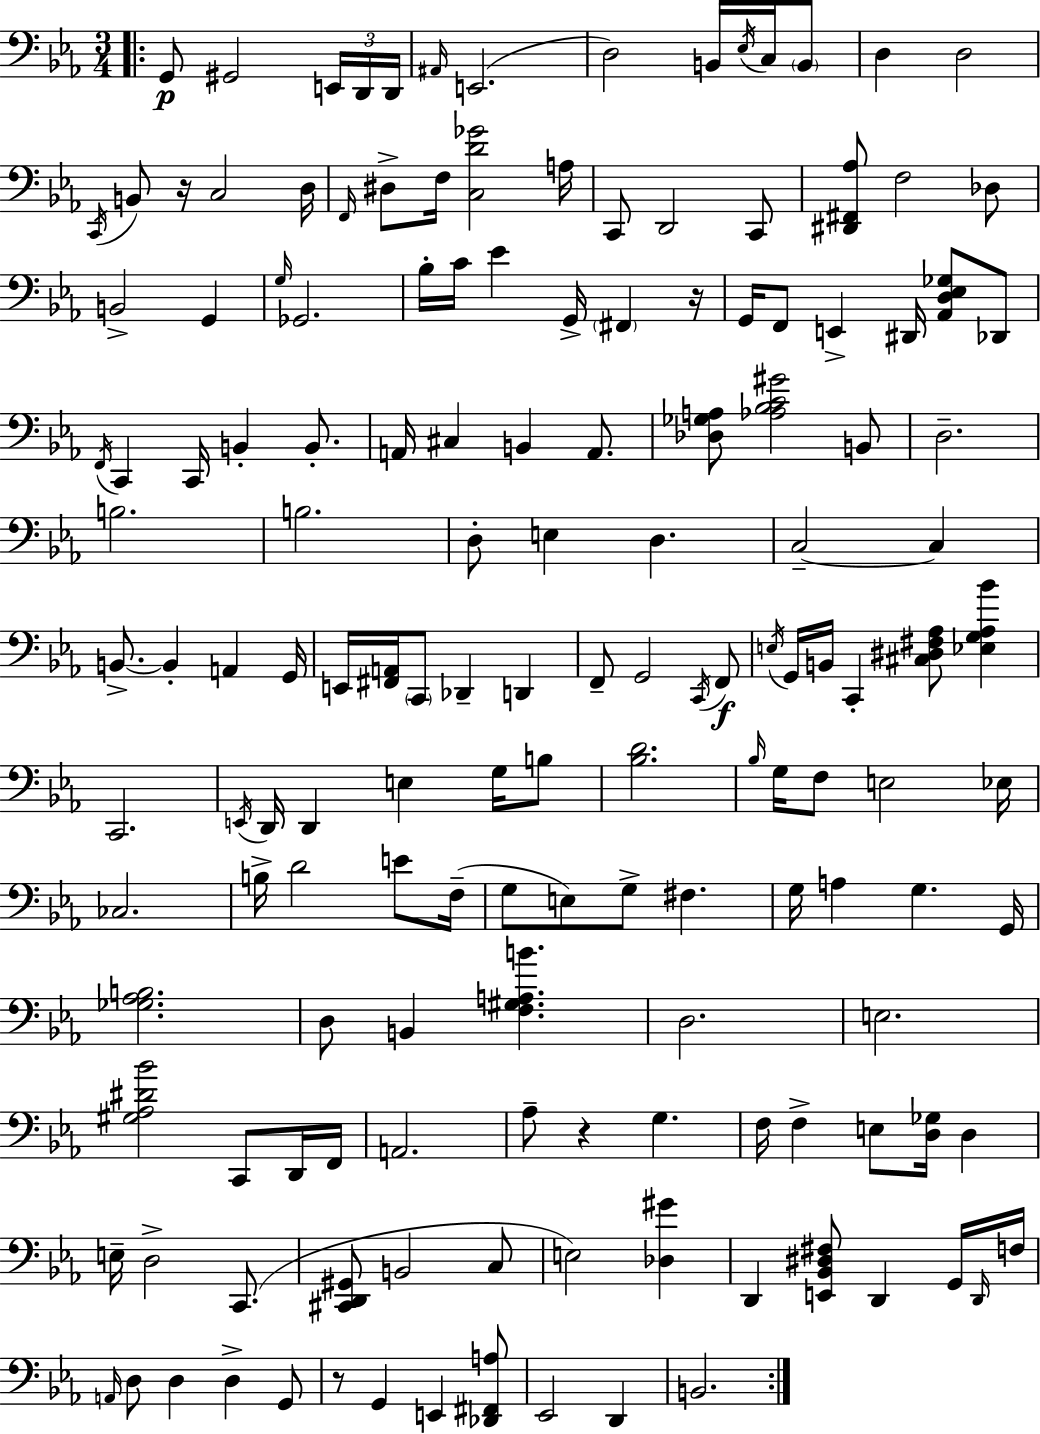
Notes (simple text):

G2/e G#2/h 3(E2/s D2/s D2/s) {A#2/s} E2/h. D3/h B2/s {Eb3/s} C3/s B2/e D3/q D3/h {C2/s} B2/e R/s C3/h D3/s {F2/s} D#3/e F3/s [C3,D4,Gb4]/h A3/s C2/e D2/h C2/e [D#2,F#2,Ab3]/e F3/h Db3/e B2/h G2/q {G3/s} Gb2/h. Bb3/s C4/s Eb4/q G2/s F#2/q R/s G2/s F2/e E2/q D#2/s [Ab2,D3,Eb3,Gb3]/e Db2/e {F2/s} C2/q C2/s B2/q B2/e. A2/s C#3/q B2/q A2/e. [Db3,Gb3,A3]/e [Ab3,Bb3,C4,G#4]/h B2/e D3/h. B3/h. B3/h. D3/e E3/q D3/q. C3/h C3/q B2/e. B2/q A2/q G2/s E2/s [F#2,A2]/s C2/e Db2/q D2/q F2/e G2/h {C2/s} F2/e {E3/s} G2/s B2/s C2/q [C#3,D#3,F#3,Ab3]/e [Eb3,G3,Ab3,Bb4]/q C2/h. {E2/s} D2/s D2/q E3/q G3/s B3/e [Bb3,D4]/h. {Bb3/s} G3/s F3/e E3/h Eb3/s Cb3/h. B3/s D4/h E4/e F3/s G3/e E3/e G3/e F#3/q. G3/s A3/q G3/q. G2/s [Gb3,Ab3,B3]/h. D3/e B2/q [F3,G#3,A3,B4]/q. D3/h. E3/h. [G#3,Ab3,D#4,Bb4]/h C2/e D2/s F2/s A2/h. Ab3/e R/q G3/q. F3/s F3/q E3/e [D3,Gb3]/s D3/q E3/s D3/h C2/e. [C#2,D2,G#2]/e B2/h C3/e E3/h [Db3,G#4]/q D2/q [E2,Bb2,D#3,F#3]/e D2/q G2/s {D2/s} F3/s {A2/s} D3/e D3/q D3/q G2/e R/e G2/q E2/q [Db2,F#2,A3]/e Eb2/h D2/q B2/h.